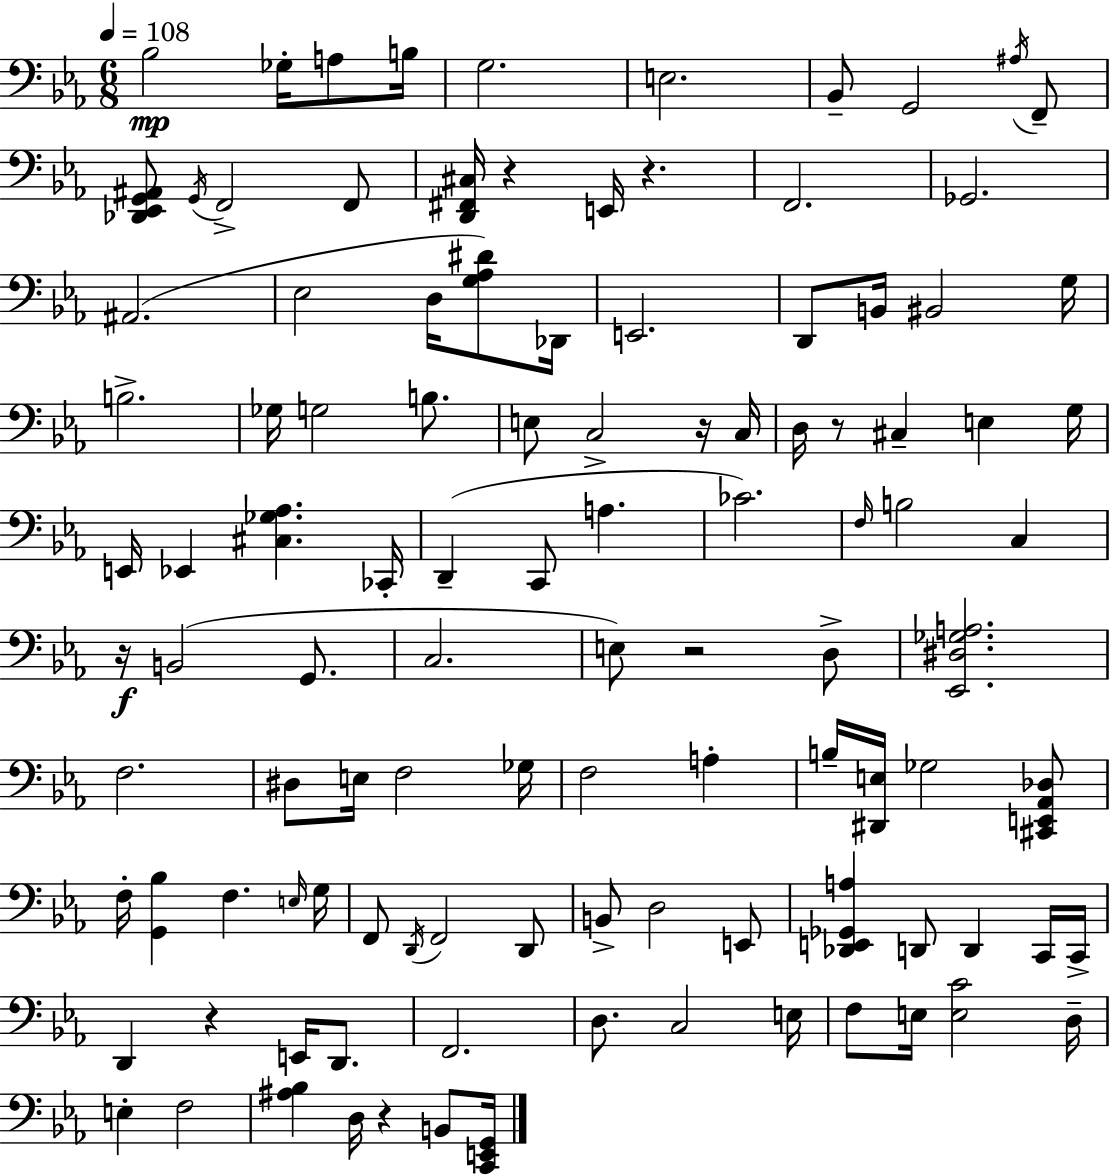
{
  \clef bass
  \numericTimeSignature
  \time 6/8
  \key c \minor
  \tempo 4 = 108
  bes2\mp ges16-. a8 b16 | g2. | e2. | bes,8-- g,2 \acciaccatura { ais16 } f,8-- | \break <des, ees, g, ais,>8 \acciaccatura { g,16 } f,2-> f,8 | <d, fis, cis>16 r4 e,16 r4. | f,2. | ges,2. | \break ais,2.( | ees2 d16 <g aes dis'>8) des,16 | e,2. | d,8 b,16 bis,2 g16 | \break b2.-> | ges16 g2 b8. | e8 c2-> r16 c16 | d16 r8 cis4-- e4 g16 | \break e,16 ees,4 <cis ges aes>4. ces,16-. | d,4--( c,8 a4. | ces'2.) | \grace { f16 } b2 c4 | \break r16\f b,2( g,8. | c2. | e8) r2 d8-> | <ees, dis ges a>2. | \break f2. | dis8 e16 f2 ges16 | f2 a4-. | b16-- <dis, e>16 ges2 <cis, e, aes, des>8 | \break f16-. <g, bes>4 f4. \grace { e16 } g16 | f,8 \acciaccatura { d,16 } f,2 d,8 | b,8-> d2 e,8 | <des, e, ges, a>4 d,8 d,4 c,16 c,16-> | \break d,4 r4 e,16 d,8. | f,2. | d8. c2 e16 | f8 e16 <e c'>2 d16-- | \break e4-. f2 | <ais bes>4 d16 r4 b,8 <c, e, g,>16 | \bar "|."
}